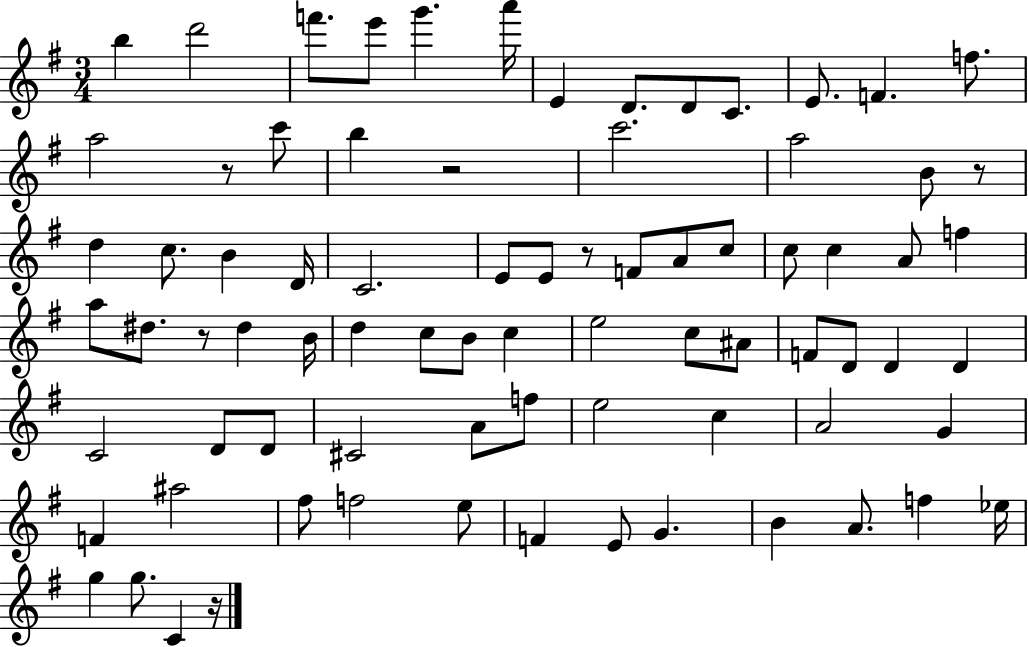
X:1
T:
M:3/4
L:1/8
K:G
b2 d'4 | =f'3/2 e' g'3 a'/2 | E2 D3/2 D C3/2 | E3/2 =F3 =f3/2 |
a4 z c' | b2 z4 | c'6 | a4 B z |
d2 c3/2 B2 D/2 | C6 | E E z =F A c | c c2 A =f2 |
a ^d3/2 z ^d2 B/2 | d2 c B c2 | e4 c ^A | =F D D2 D2 |
C4 D D | ^C4 A =f | e4 c2 | A4 G2 |
=F2 ^a4 | f =f4 e | =F2 E G3 | B2 A3/2 =f2 _e/2 |
g2 g3/2 C2 z/2 |]